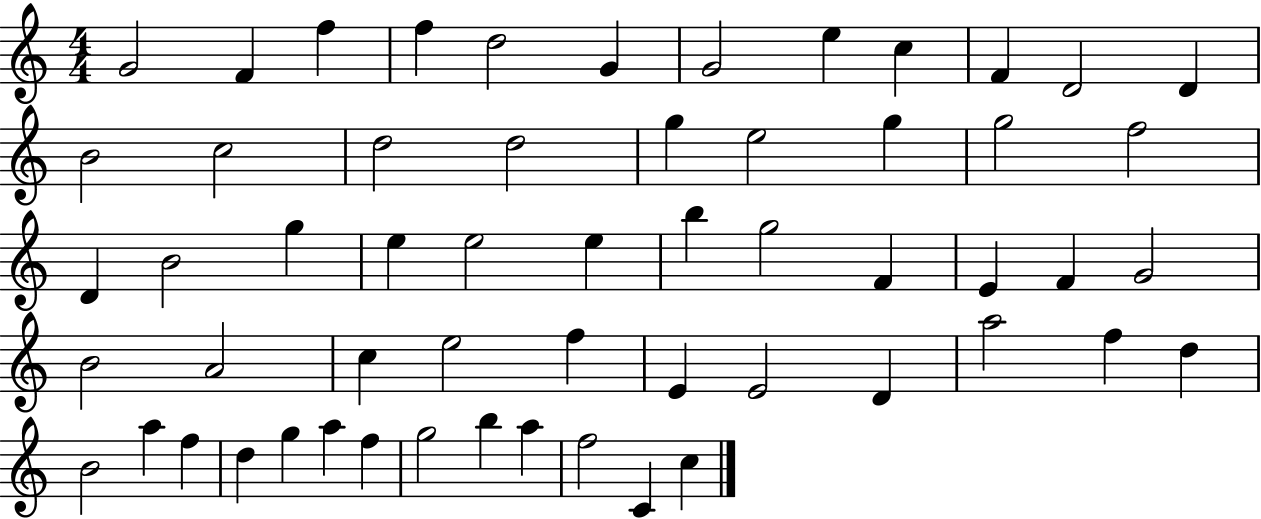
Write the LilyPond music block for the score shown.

{
  \clef treble
  \numericTimeSignature
  \time 4/4
  \key c \major
  g'2 f'4 f''4 | f''4 d''2 g'4 | g'2 e''4 c''4 | f'4 d'2 d'4 | \break b'2 c''2 | d''2 d''2 | g''4 e''2 g''4 | g''2 f''2 | \break d'4 b'2 g''4 | e''4 e''2 e''4 | b''4 g''2 f'4 | e'4 f'4 g'2 | \break b'2 a'2 | c''4 e''2 f''4 | e'4 e'2 d'4 | a''2 f''4 d''4 | \break b'2 a''4 f''4 | d''4 g''4 a''4 f''4 | g''2 b''4 a''4 | f''2 c'4 c''4 | \break \bar "|."
}